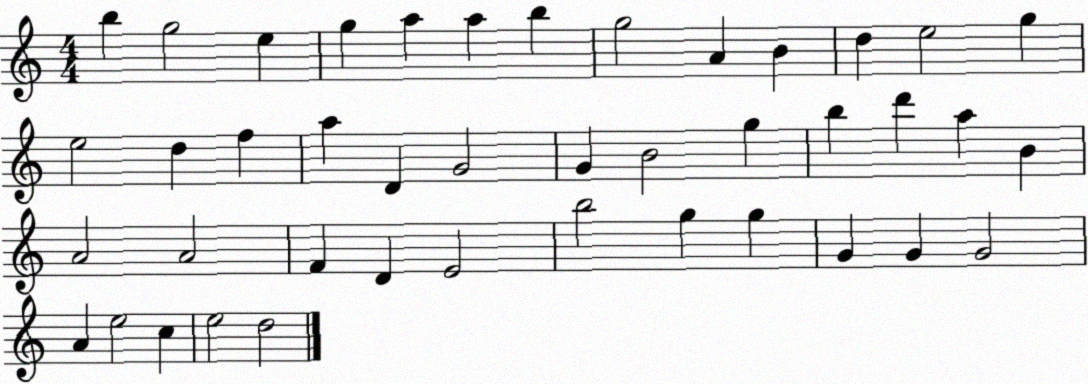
X:1
T:
M:4/4
L:1/8
K:C
b2 g4 e2 | g2 a2 a2 b2 | g4 A2 B2 | d2 e4 g2 |
e4 d2 f2 | a2 D2 G4 | G2 B4 g2 | b2 d'2 a2 B2 |
A4 A4 | F2 D2 E4 | b4 g2 g2 | G2 G2 G4 |
A2 e4 c2 | e4 d4 |]